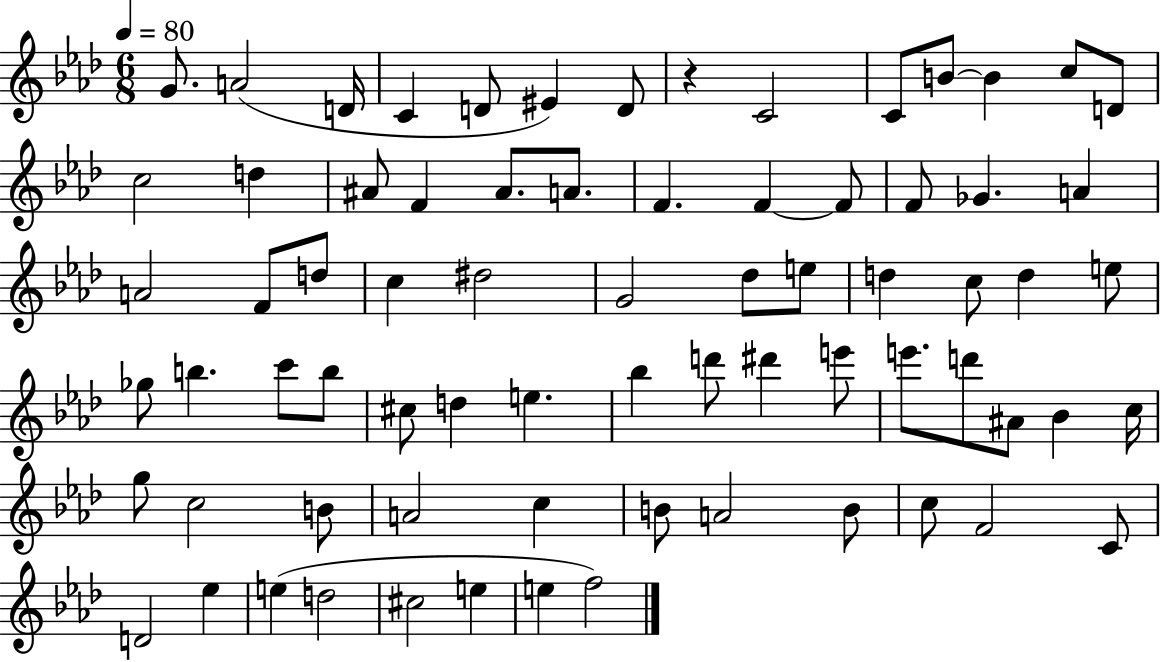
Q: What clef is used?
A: treble